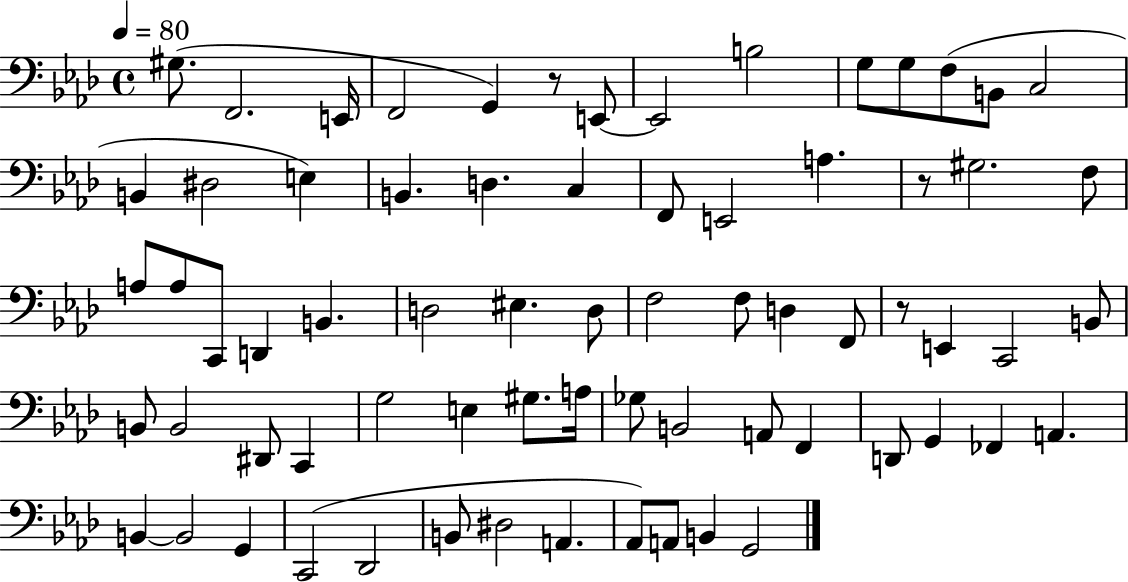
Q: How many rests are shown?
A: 3